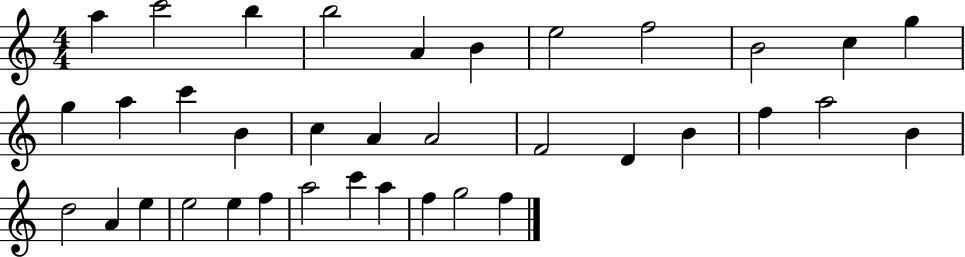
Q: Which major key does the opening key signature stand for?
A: C major